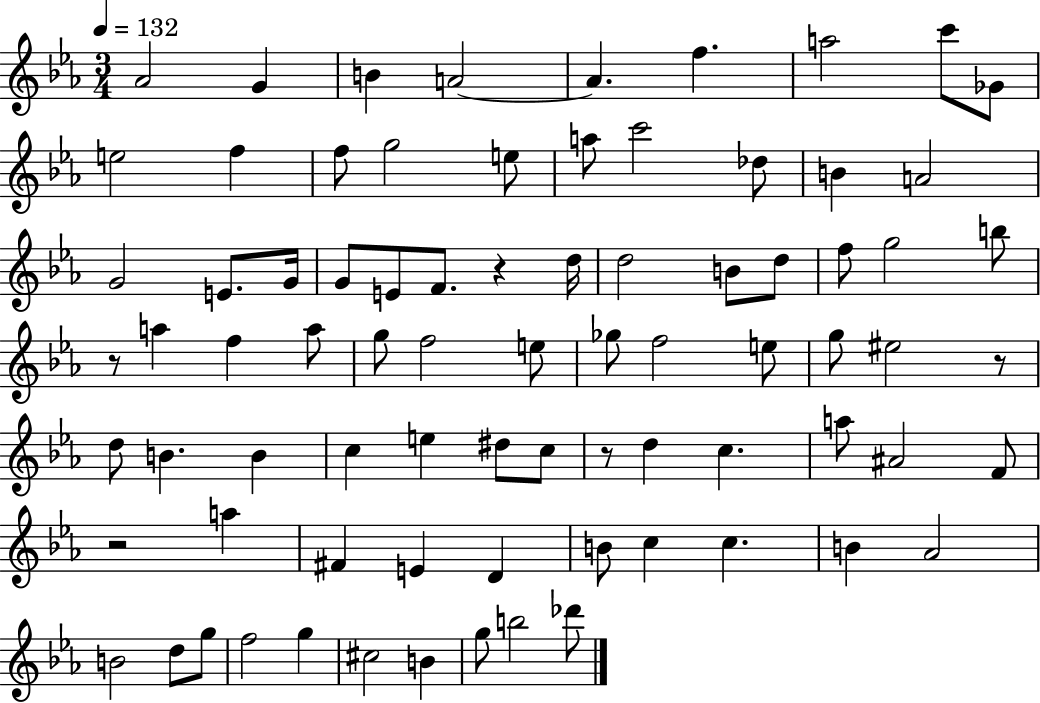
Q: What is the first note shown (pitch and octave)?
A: Ab4